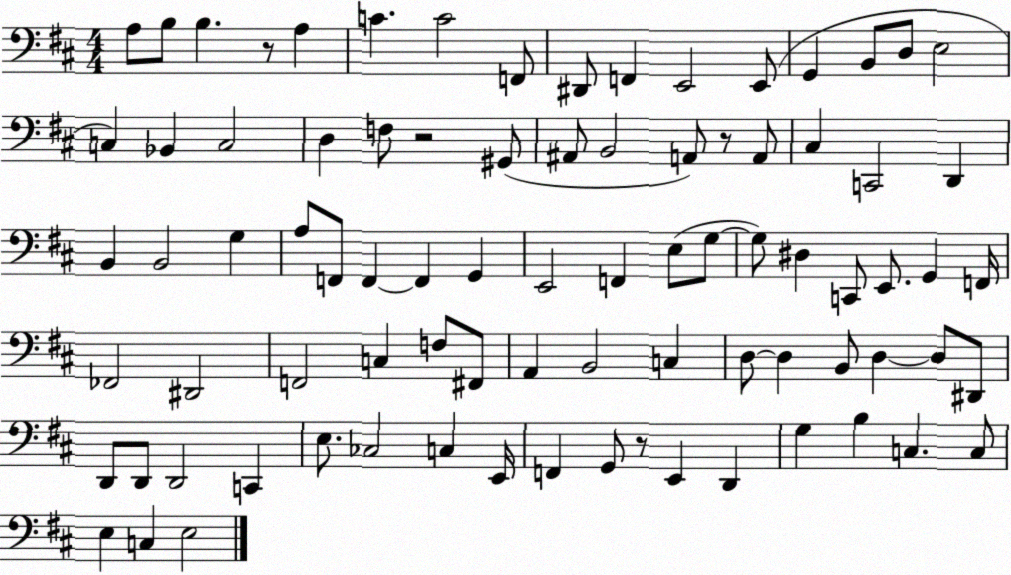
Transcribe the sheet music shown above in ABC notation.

X:1
T:
M:4/4
L:1/8
K:D clef=bass
A, B, B,3 z A,2 | =C3 =C4 =F,, | ^D,, =F,,2 E,,4 (E,, | G,,2 B,, D, E,4 |
=C,2) _B,,2 =C,4 | D,2 =F, z4 (^G,, | ^A,, B,,4 =A,,) z =A,, | C,2 =C,,4 D,,2 |
B,,2 B,,4 G,2 | A, =F,, =F,,2- =F,,2 G,,2 | E,,4 =F,,2 (E, G,- | G,) ^D,2 =C,, E,,3/2 G,,2 =F,,/2 |
_F,,4 ^D,,4 | =F,,4 =C,2 =F, ^F,, | A,,2 B,,4 =C,2 | D,- D,2 B,, D,2- D, ^D,, |
D,, D,, D,,4 =C,,2 | E,3/2 _C,4 =C,2 E,,/2 | =F,,2 G,, z E,,2 D,,2 | G,2 B,2 =C,3 =C, |
E,2 =C,2 E,4 |]